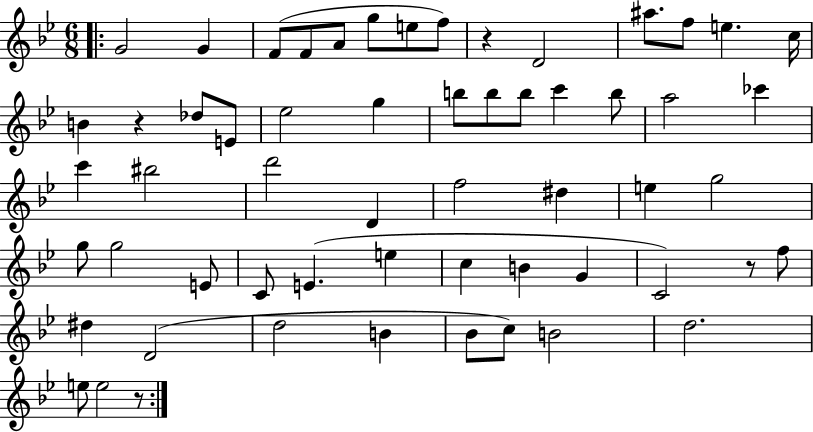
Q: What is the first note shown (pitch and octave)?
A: G4